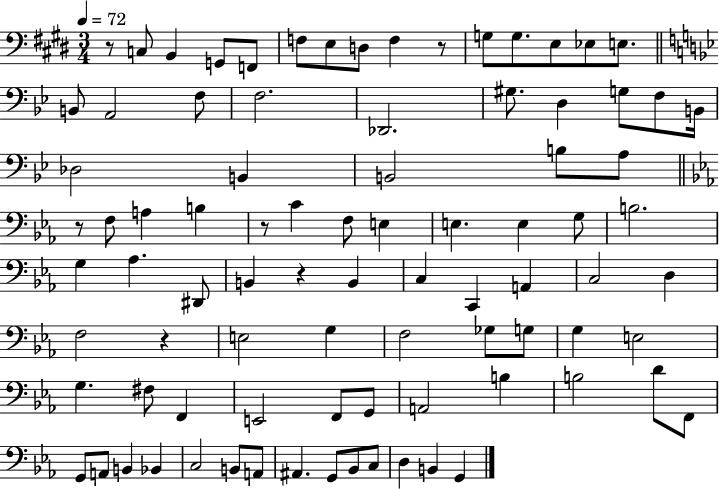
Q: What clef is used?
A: bass